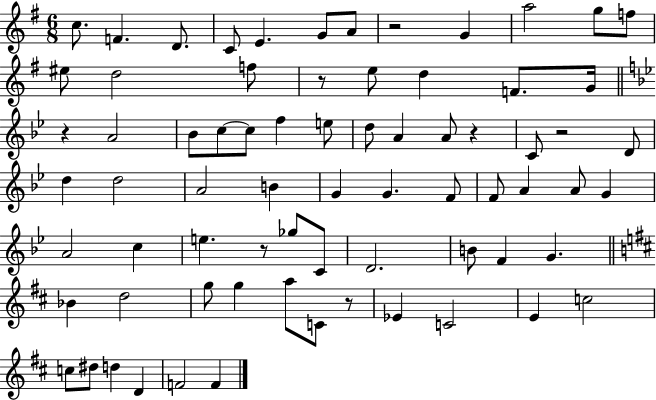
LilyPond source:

{
  \clef treble
  \numericTimeSignature
  \time 6/8
  \key g \major
  c''8. f'4. d'8. | c'8 e'4. g'8 a'8 | r2 g'4 | a''2 g''8 f''8 | \break eis''8 d''2 f''8 | r8 e''8 d''4 f'8. g'16 | \bar "||" \break \key bes \major r4 a'2 | bes'8 c''8~ c''8 f''4 e''8 | d''8 a'4 a'8 r4 | c'8 r2 d'8 | \break d''4 d''2 | a'2 b'4 | g'4 g'4. f'8 | f'8 a'4 a'8 g'4 | \break a'2 c''4 | e''4. r8 ges''8 c'8 | d'2. | b'8 f'4 g'4. | \break \bar "||" \break \key d \major bes'4 d''2 | g''8 g''4 a''8 c'8 r8 | ees'4 c'2 | e'4 c''2 | \break c''8 dis''8 d''4 d'4 | f'2 f'4 | \bar "|."
}